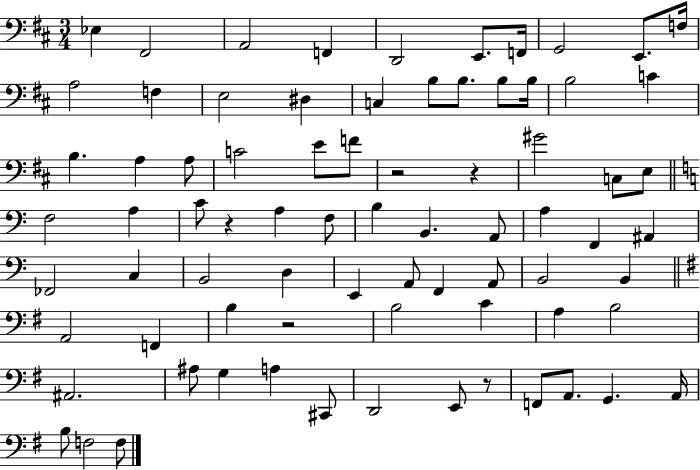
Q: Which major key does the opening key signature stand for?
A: D major